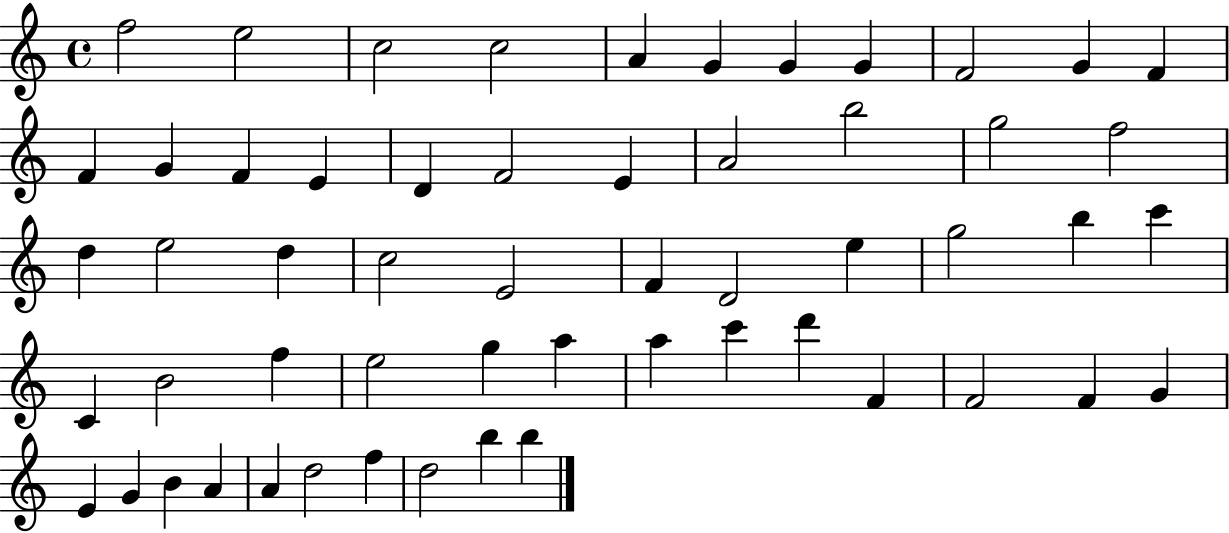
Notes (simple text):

F5/h E5/h C5/h C5/h A4/q G4/q G4/q G4/q F4/h G4/q F4/q F4/q G4/q F4/q E4/q D4/q F4/h E4/q A4/h B5/h G5/h F5/h D5/q E5/h D5/q C5/h E4/h F4/q D4/h E5/q G5/h B5/q C6/q C4/q B4/h F5/q E5/h G5/q A5/q A5/q C6/q D6/q F4/q F4/h F4/q G4/q E4/q G4/q B4/q A4/q A4/q D5/h F5/q D5/h B5/q B5/q